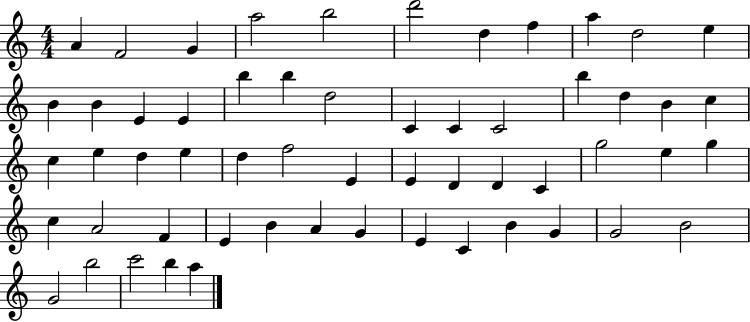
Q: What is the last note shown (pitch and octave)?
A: A5